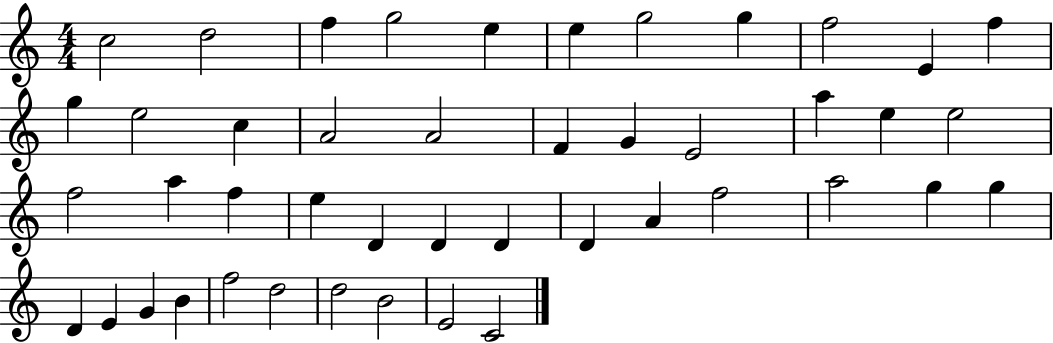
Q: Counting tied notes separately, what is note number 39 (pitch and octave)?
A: B4